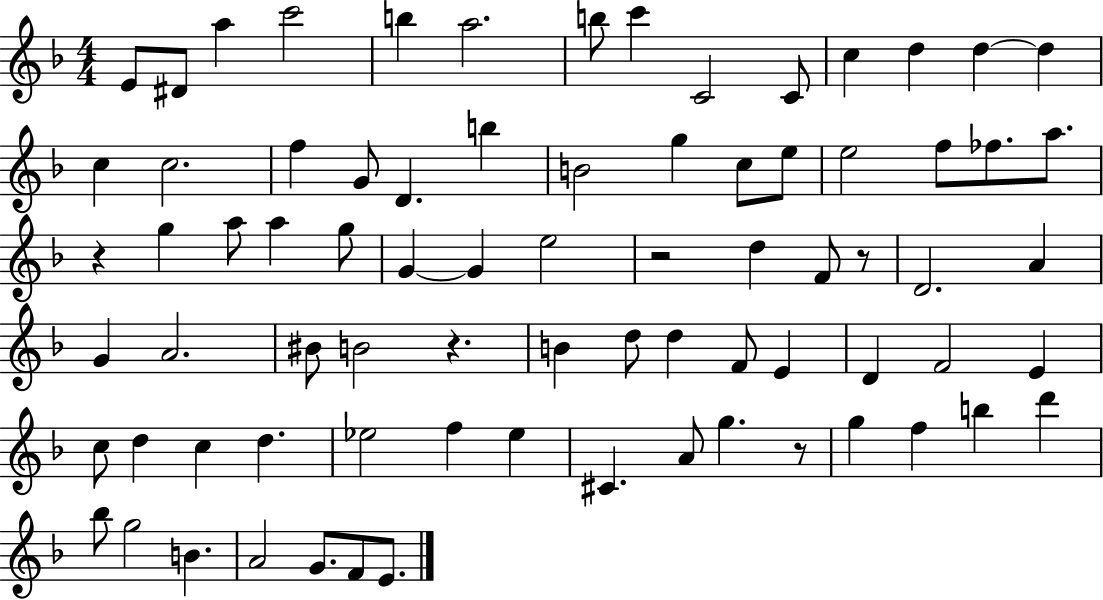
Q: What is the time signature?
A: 4/4